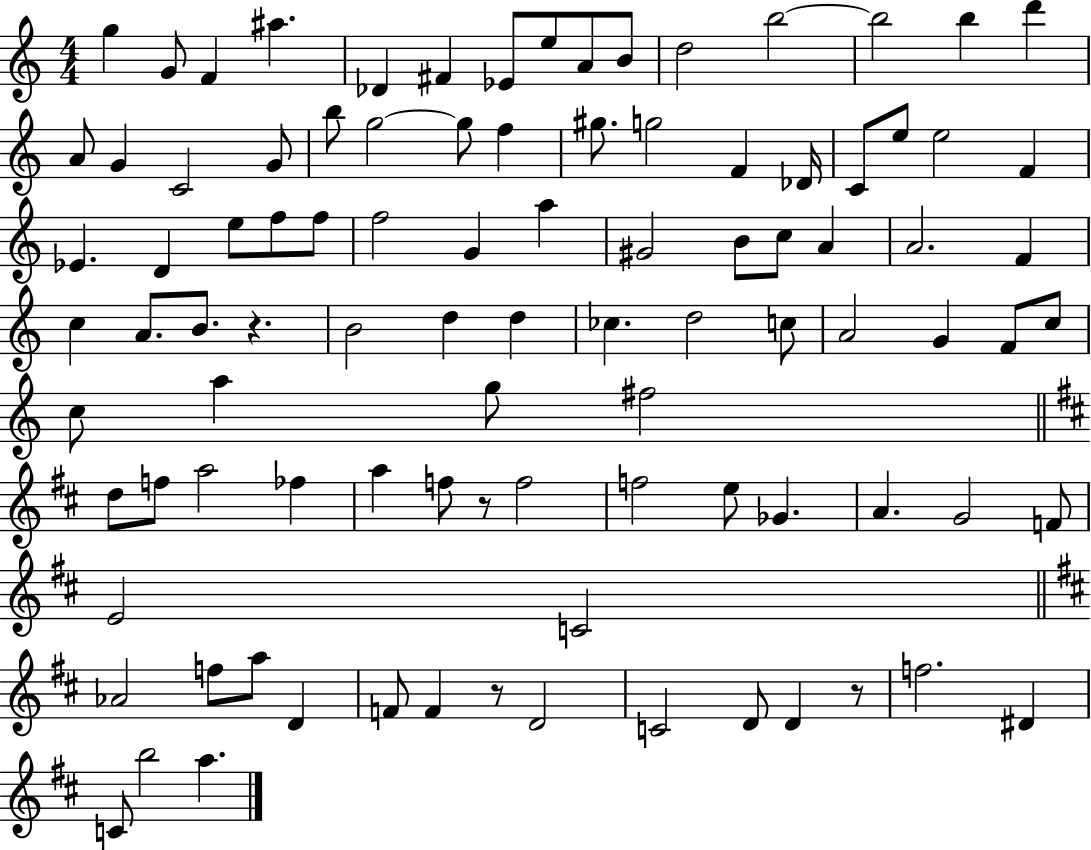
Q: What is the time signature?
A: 4/4